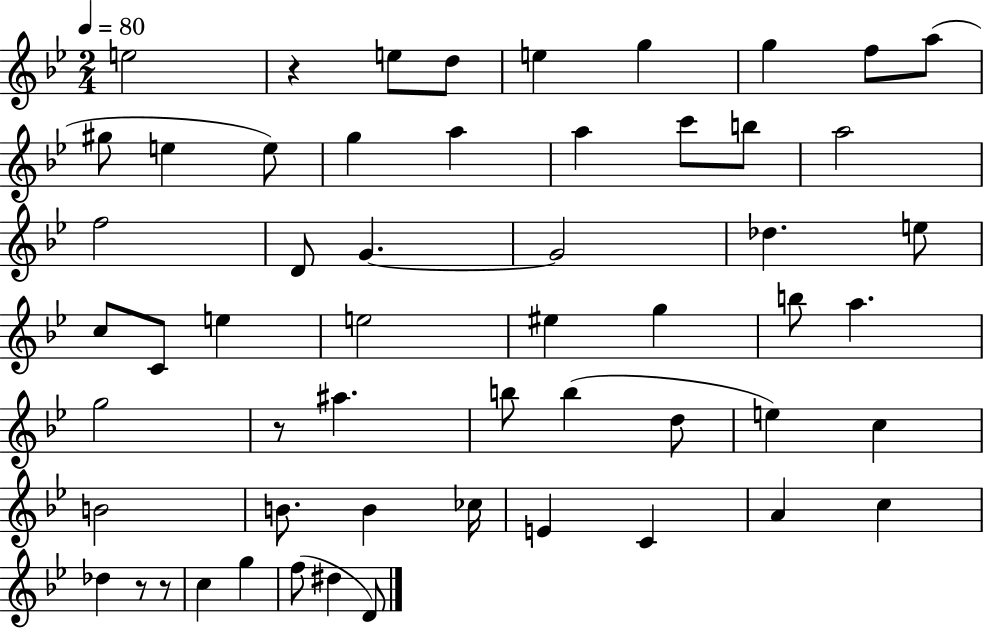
E5/h R/q E5/e D5/e E5/q G5/q G5/q F5/e A5/e G#5/e E5/q E5/e G5/q A5/q A5/q C6/e B5/e A5/h F5/h D4/e G4/q. G4/h Db5/q. E5/e C5/e C4/e E5/q E5/h E#5/q G5/q B5/e A5/q. G5/h R/e A#5/q. B5/e B5/q D5/e E5/q C5/q B4/h B4/e. B4/q Cb5/s E4/q C4/q A4/q C5/q Db5/q R/e R/e C5/q G5/q F5/e D#5/q D4/e